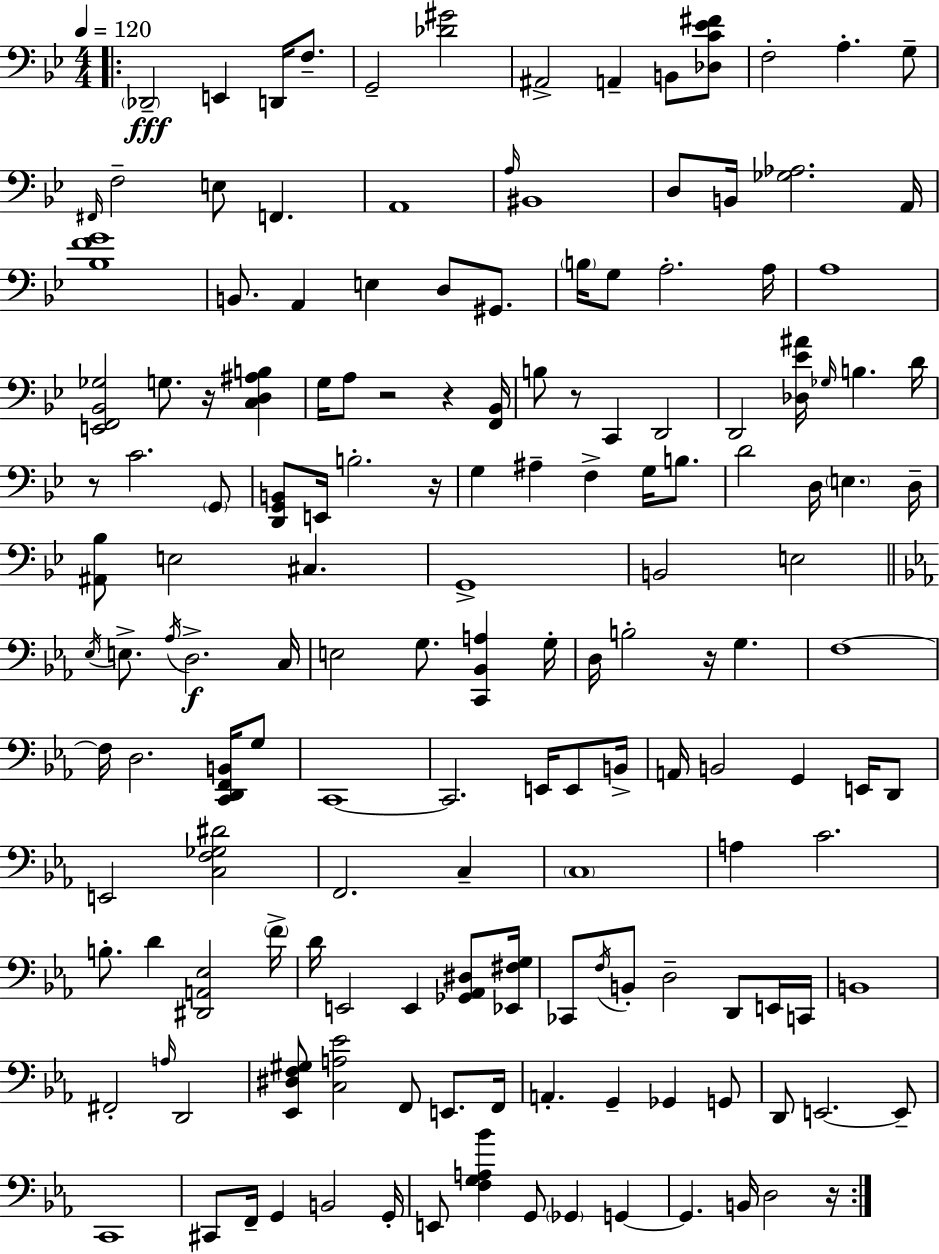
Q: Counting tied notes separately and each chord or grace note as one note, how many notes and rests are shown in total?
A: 157